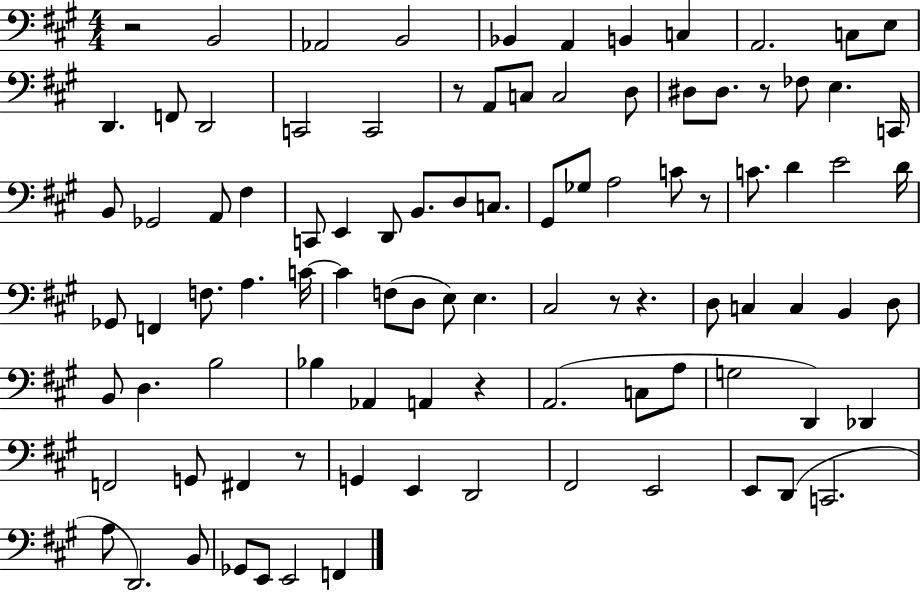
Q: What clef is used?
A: bass